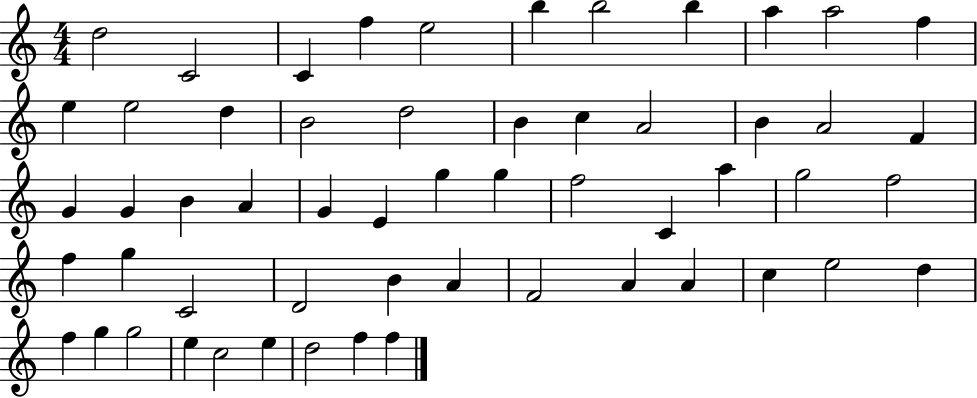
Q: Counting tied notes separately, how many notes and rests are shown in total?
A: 56